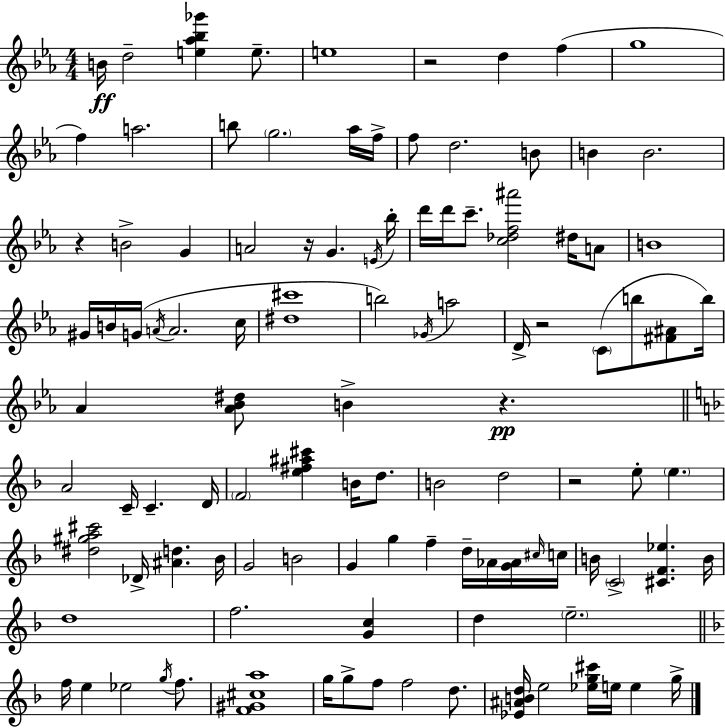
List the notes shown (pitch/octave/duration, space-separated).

B4/s D5/h [E5,Ab5,Bb5,Gb6]/q E5/e. E5/w R/h D5/q F5/q G5/w F5/q A5/h. B5/e G5/h. Ab5/s F5/s F5/e D5/h. B4/e B4/q B4/h. R/q B4/h G4/q A4/h R/s G4/q. {E4/s} Bb5/s D6/s D6/s C6/e. [C5,Db5,F5,A#6]/h D#5/s A4/e B4/w G#4/s B4/s G4/s {A4/s} A4/h. C5/s [D#5,C#6]/w B5/h {Gb4/s} A5/h D4/s R/h C4/e B5/e [F#4,A#4]/e B5/s Ab4/q [Ab4,Bb4,D#5]/e B4/q R/q. A4/h C4/s C4/q. D4/s F4/h [E5,F#5,A#5,C#6]/q B4/s D5/e. B4/h D5/h R/h E5/e E5/q. [D#5,G#5,A5,C#6]/h Db4/s [A#4,D5]/q. Bb4/s G4/h B4/h G4/q G5/q F5/q D5/s Ab4/s [G4,Ab4]/s {C#5/s} C5/s B4/s C4/h [C#4,F4,Eb5]/q. B4/s D5/w F5/h. [G4,C5]/q D5/q E5/h. F5/s E5/q Eb5/h {G5/s} F5/e. [F4,G#4,C#5,A5]/w G5/s G5/e F5/e F5/h D5/e. [Eb4,A#4,B4,D5]/s E5/h [Eb5,G5,C#6]/s E5/s E5/q G5/s